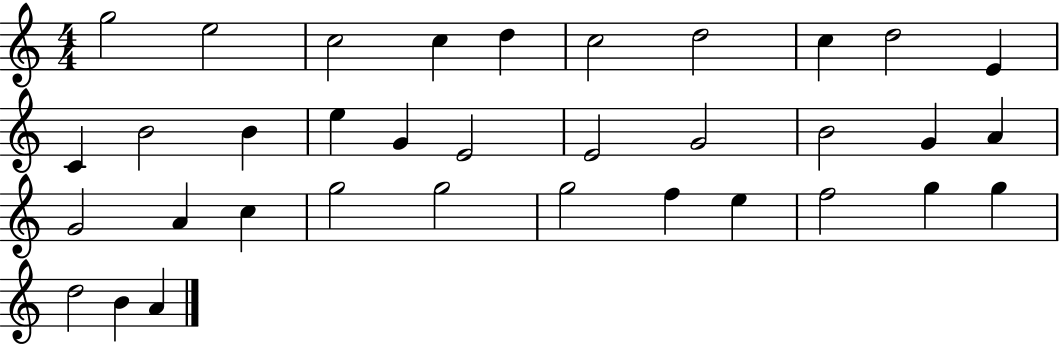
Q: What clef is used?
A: treble